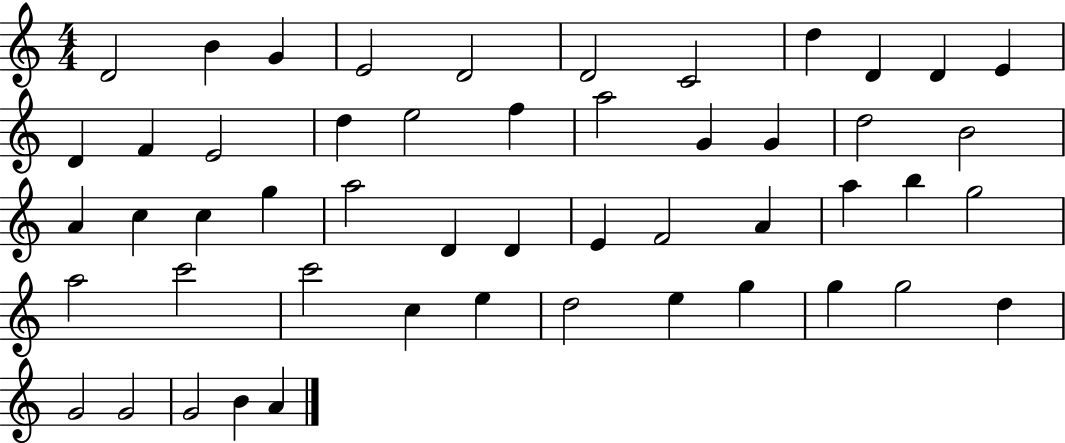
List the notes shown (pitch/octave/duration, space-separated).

D4/h B4/q G4/q E4/h D4/h D4/h C4/h D5/q D4/q D4/q E4/q D4/q F4/q E4/h D5/q E5/h F5/q A5/h G4/q G4/q D5/h B4/h A4/q C5/q C5/q G5/q A5/h D4/q D4/q E4/q F4/h A4/q A5/q B5/q G5/h A5/h C6/h C6/h C5/q E5/q D5/h E5/q G5/q G5/q G5/h D5/q G4/h G4/h G4/h B4/q A4/q